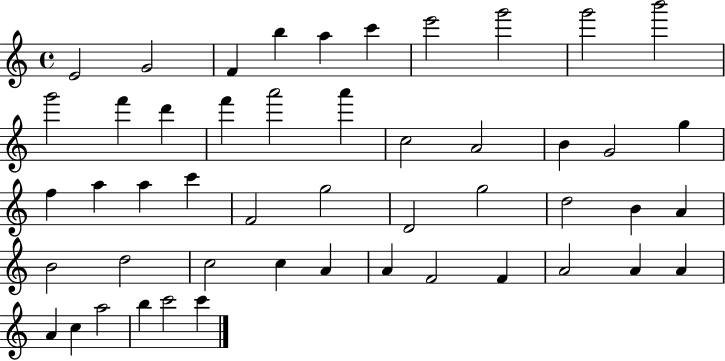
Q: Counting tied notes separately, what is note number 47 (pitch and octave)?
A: B5